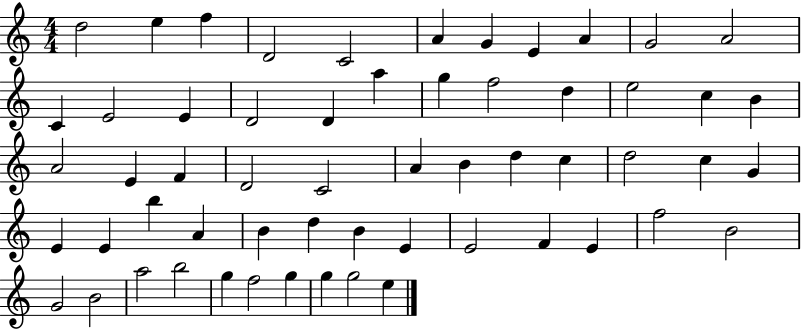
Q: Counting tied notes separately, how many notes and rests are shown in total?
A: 58